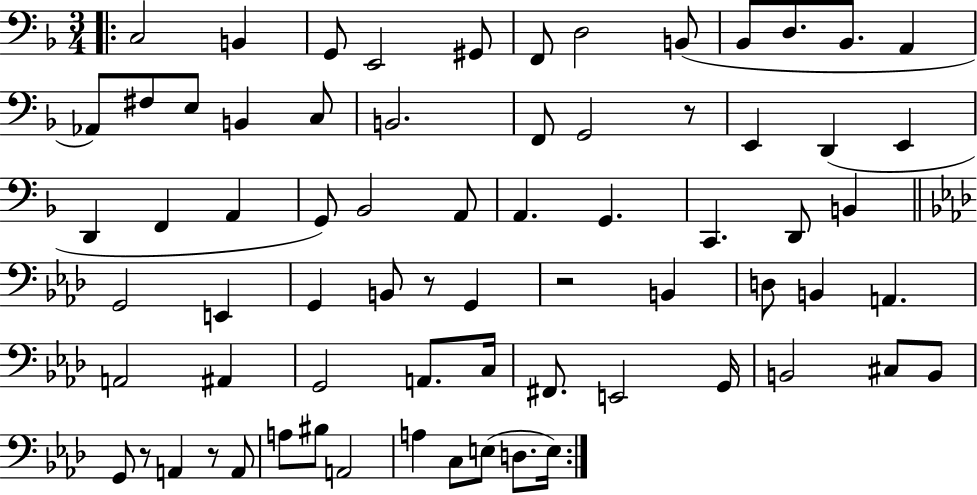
{
  \clef bass
  \numericTimeSignature
  \time 3/4
  \key f \major
  \repeat volta 2 { \bar ".|:" c2 b,4 | g,8 e,2 gis,8 | f,8 d2 b,8( | bes,8 d8. bes,8. a,4 | \break aes,8) fis8 e8 b,4 c8 | b,2. | f,8 g,2 r8 | e,4 d,4( e,4 | \break d,4 f,4 a,4 | g,8) bes,2 a,8 | a,4. g,4. | c,4. d,8 b,4 | \break \bar "||" \break \key aes \major g,2 e,4 | g,4 b,8 r8 g,4 | r2 b,4 | d8 b,4 a,4. | \break a,2 ais,4 | g,2 a,8. c16 | fis,8. e,2 g,16 | b,2 cis8 b,8 | \break g,8 r8 a,4 r8 a,8 | a8 bis8 a,2 | a4 c8 e8( d8. e16) | }
}